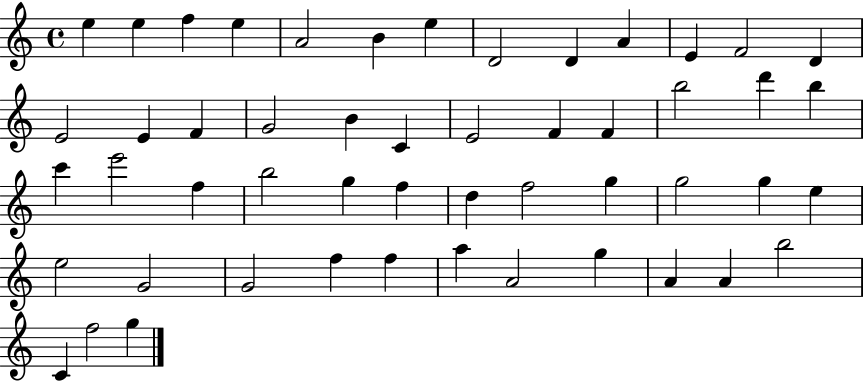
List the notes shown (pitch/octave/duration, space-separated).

E5/q E5/q F5/q E5/q A4/h B4/q E5/q D4/h D4/q A4/q E4/q F4/h D4/q E4/h E4/q F4/q G4/h B4/q C4/q E4/h F4/q F4/q B5/h D6/q B5/q C6/q E6/h F5/q B5/h G5/q F5/q D5/q F5/h G5/q G5/h G5/q E5/q E5/h G4/h G4/h F5/q F5/q A5/q A4/h G5/q A4/q A4/q B5/h C4/q F5/h G5/q